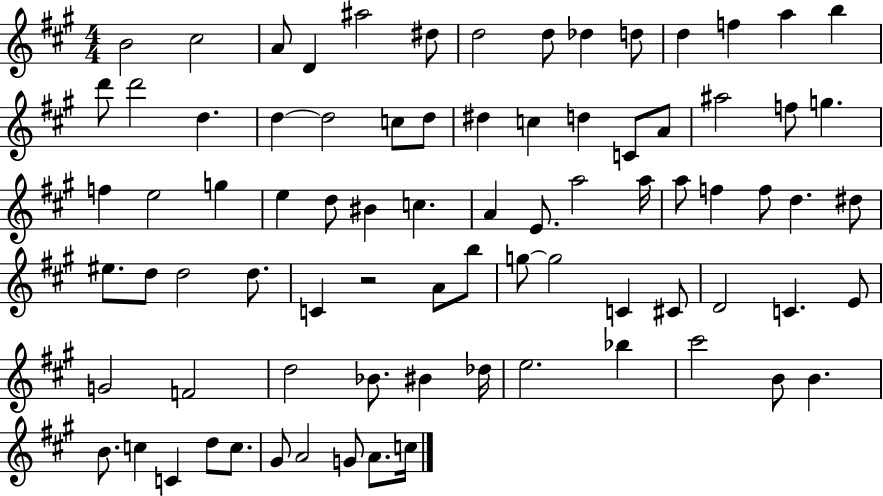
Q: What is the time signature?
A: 4/4